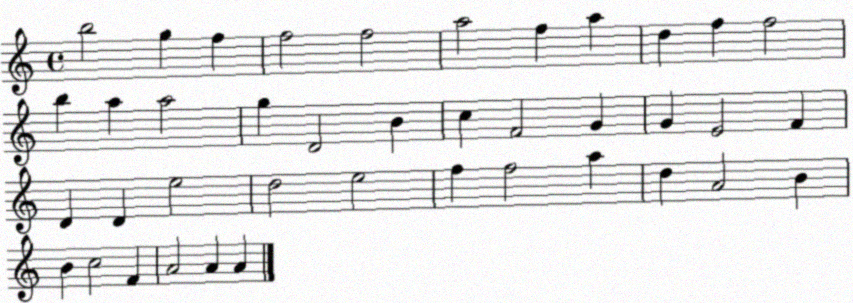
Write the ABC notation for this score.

X:1
T:
M:C
L:1/8
K:C
b4 g2 f2 | f4 f4 | a4 f2 a2 | d2 f2 f4 |
b2 a2 a4 | g2 D4 B2 | c2 F4 G2 | G2 E4 F2 |
D2 D2 e4 | d4 e4 | f2 f4 a2 | d2 A4 B2 |
B2 c4 F2 | A4 A2 A2 |]